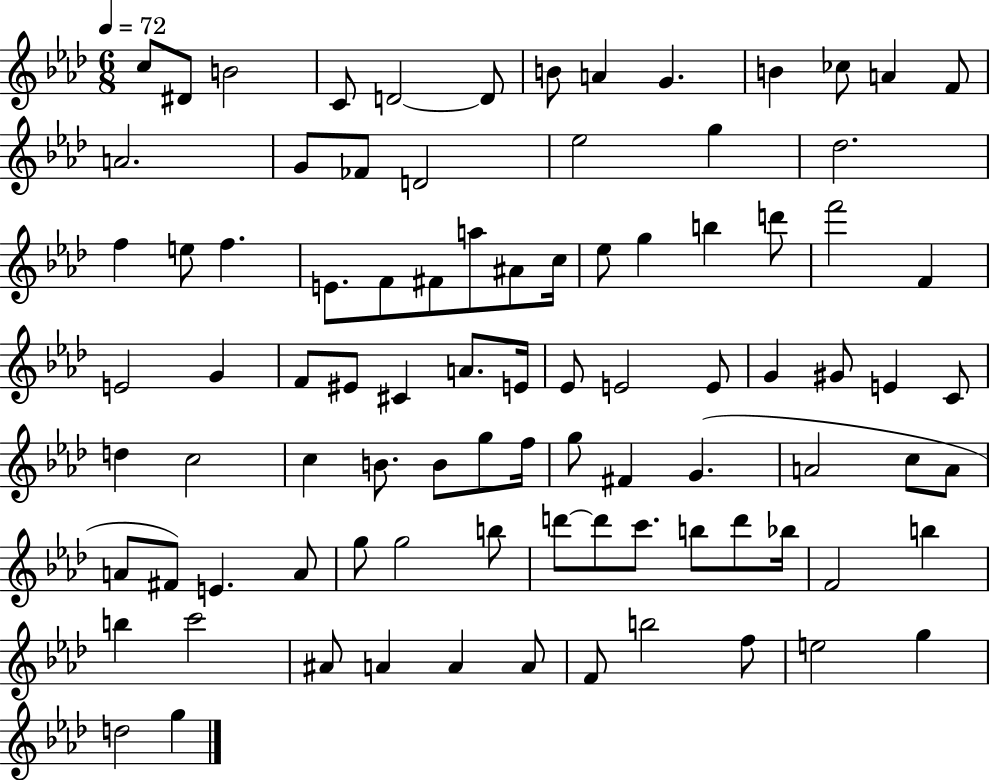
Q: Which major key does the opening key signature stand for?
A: Ab major